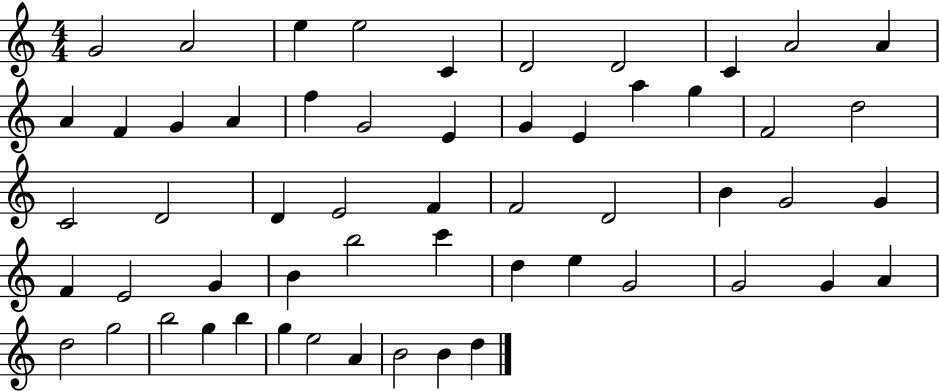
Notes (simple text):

G4/h A4/h E5/q E5/h C4/q D4/h D4/h C4/q A4/h A4/q A4/q F4/q G4/q A4/q F5/q G4/h E4/q G4/q E4/q A5/q G5/q F4/h D5/h C4/h D4/h D4/q E4/h F4/q F4/h D4/h B4/q G4/h G4/q F4/q E4/h G4/q B4/q B5/h C6/q D5/q E5/q G4/h G4/h G4/q A4/q D5/h G5/h B5/h G5/q B5/q G5/q E5/h A4/q B4/h B4/q D5/q